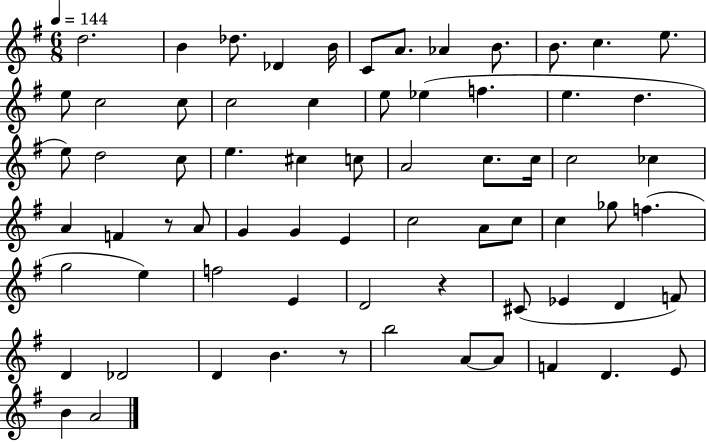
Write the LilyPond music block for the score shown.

{
  \clef treble
  \numericTimeSignature
  \time 6/8
  \key g \major
  \tempo 4 = 144
  d''2. | b'4 des''8. des'4 b'16 | c'8 a'8. aes'4 b'8. | b'8. c''4. e''8. | \break e''8 c''2 c''8 | c''2 c''4 | e''8 ees''4( f''4. | e''4. d''4. | \break e''8) d''2 c''8 | e''4. cis''4 c''8 | a'2 c''8. c''16 | c''2 ces''4 | \break a'4 f'4 r8 a'8 | g'4 g'4 e'4 | c''2 a'8 c''8 | c''4 ges''8 f''4.( | \break g''2 e''4) | f''2 e'4 | d'2 r4 | cis'8( ees'4 d'4 f'8) | \break d'4 des'2 | d'4 b'4. r8 | b''2 a'8~ a'8 | f'4 d'4. e'8 | \break b'4 a'2 | \bar "|."
}